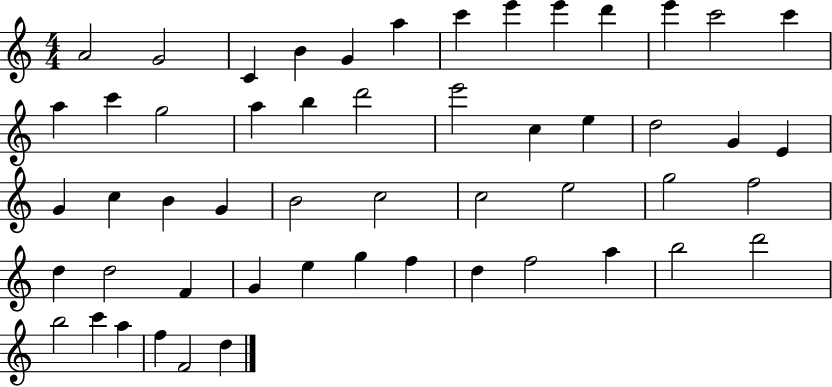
A4/h G4/h C4/q B4/q G4/q A5/q C6/q E6/q E6/q D6/q E6/q C6/h C6/q A5/q C6/q G5/h A5/q B5/q D6/h E6/h C5/q E5/q D5/h G4/q E4/q G4/q C5/q B4/q G4/q B4/h C5/h C5/h E5/h G5/h F5/h D5/q D5/h F4/q G4/q E5/q G5/q F5/q D5/q F5/h A5/q B5/h D6/h B5/h C6/q A5/q F5/q F4/h D5/q